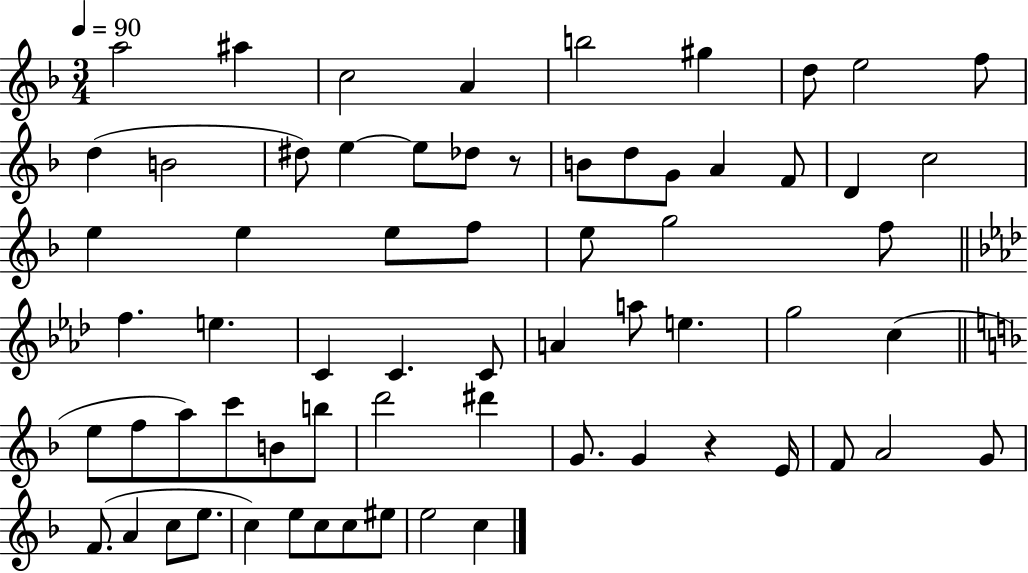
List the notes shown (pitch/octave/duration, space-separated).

A5/h A#5/q C5/h A4/q B5/h G#5/q D5/e E5/h F5/e D5/q B4/h D#5/e E5/q E5/e Db5/e R/e B4/e D5/e G4/e A4/q F4/e D4/q C5/h E5/q E5/q E5/e F5/e E5/e G5/h F5/e F5/q. E5/q. C4/q C4/q. C4/e A4/q A5/e E5/q. G5/h C5/q E5/e F5/e A5/e C6/e B4/e B5/e D6/h D#6/q G4/e. G4/q R/q E4/s F4/e A4/h G4/e F4/e. A4/q C5/e E5/e. C5/q E5/e C5/e C5/e E#5/e E5/h C5/q